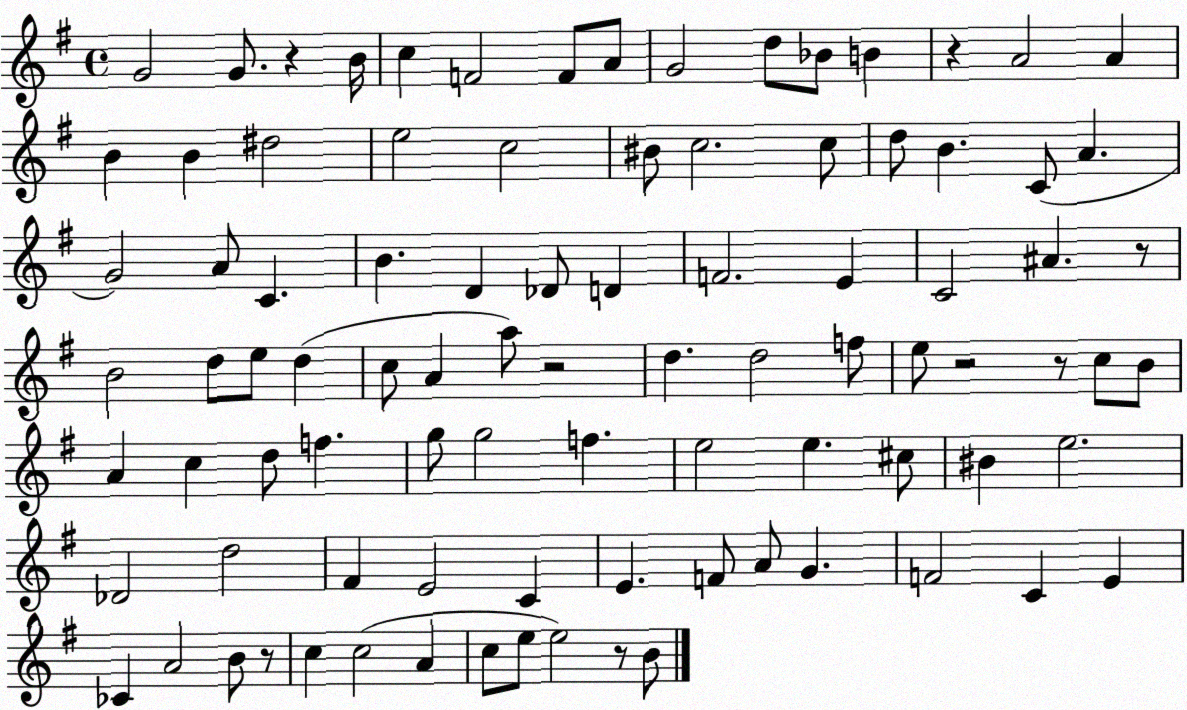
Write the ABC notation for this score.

X:1
T:
M:C
L:1/8
K:G
G4 G3/2 z2 B/2 | c2 =F4 =F A | G4 d _B =B2 | z2 A4 A2 |
B2 B2 ^d4 | e4 c4 | ^B c6 c | d B3 (C A3 |
G4) A C3 | B3 D2 _D =D2 | =F6 E2 | C4 ^A3 z |
B4 d e (d2 | c A2 a) z4 | d3 d4 =f | e z4 z c B |
A2 c2 d =f3 | g g4 =f3 | e4 e3 ^c | ^B2 e6 |
_D4 =d4 | F2 E4 C2 | E3 =F A G3 | =F4 C2 E2 |
_C2 A4 B z | c2 (c4 A2 | c e e4) z B |]